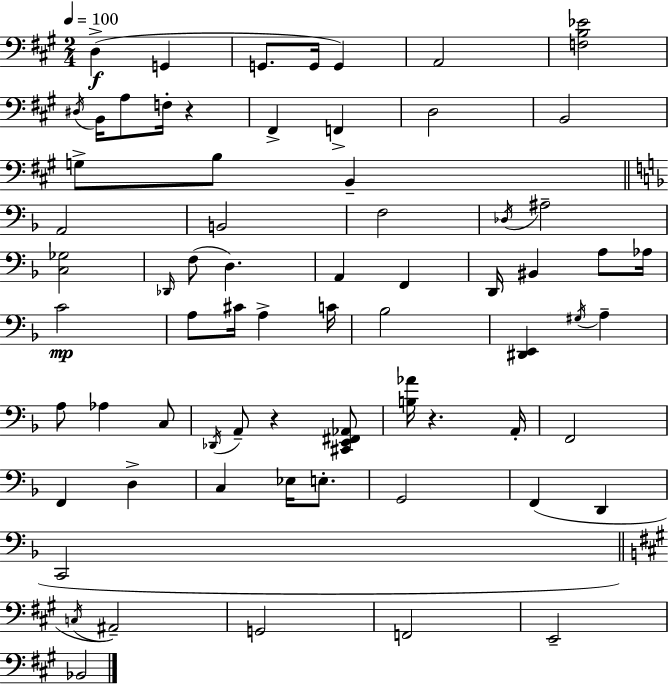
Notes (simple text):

D3/q G2/q G2/e. G2/s G2/q A2/h [F3,B3,Eb4]/h {D#3/s} B2/s A3/e F3/s R/q F#2/q F2/q D3/h B2/h G3/e B3/e B2/q A2/h B2/h F3/h {Db3/s} A#3/h [C3,Gb3]/h {Db2/s} F3/e D3/q. A2/q F2/q D2/s B#2/q A3/e Ab3/s C4/h A3/e C#4/s A3/q C4/s Bb3/h [D#2,E2]/q {G#3/s} A3/q A3/e Ab3/q C3/e {Db2/s} A2/e R/q [C#2,E2,F#2,Ab2]/e [B3,Ab4]/s R/q. A2/s F2/h F2/q D3/q C3/q Eb3/s E3/e. G2/h F2/q D2/q C2/h {C3/s} A#2/h G2/h F2/h E2/h Bb2/h